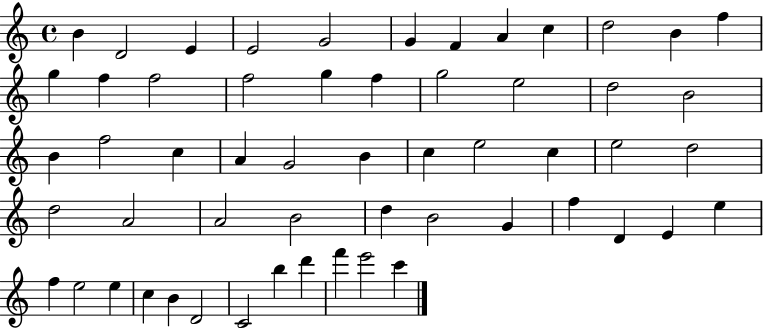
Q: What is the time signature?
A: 4/4